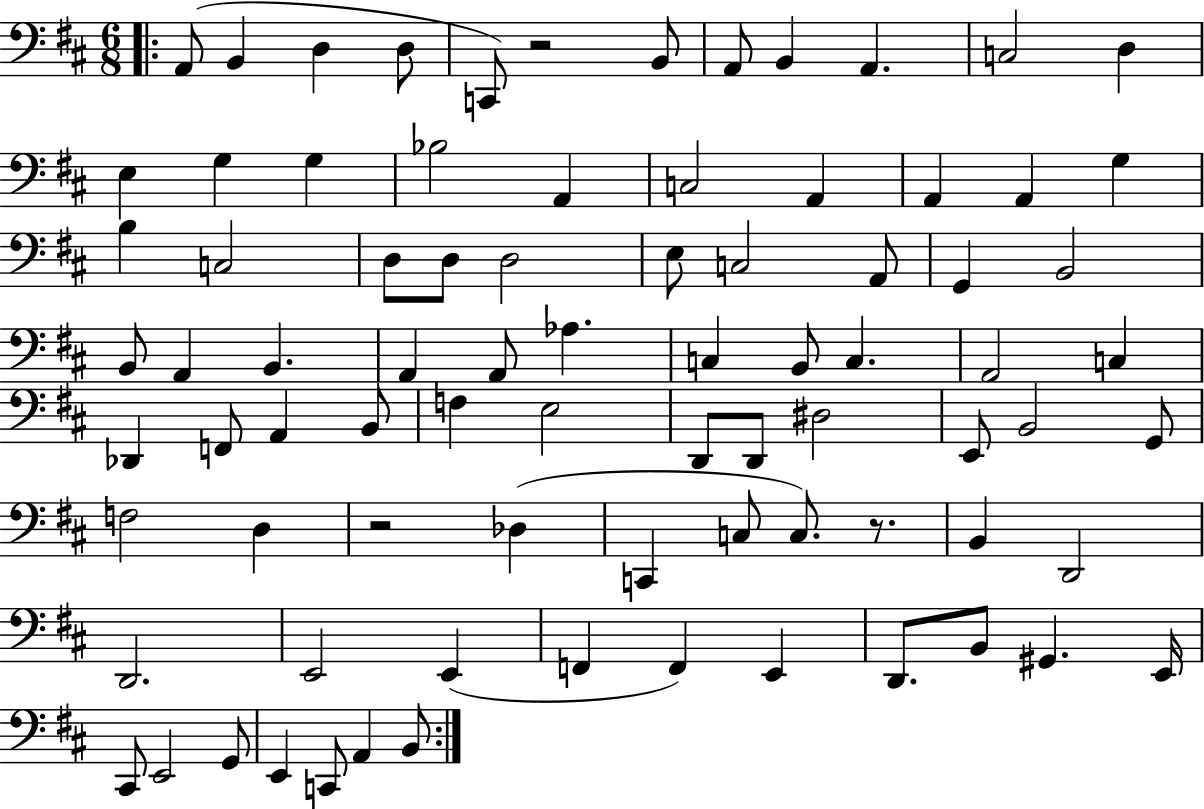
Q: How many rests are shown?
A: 3